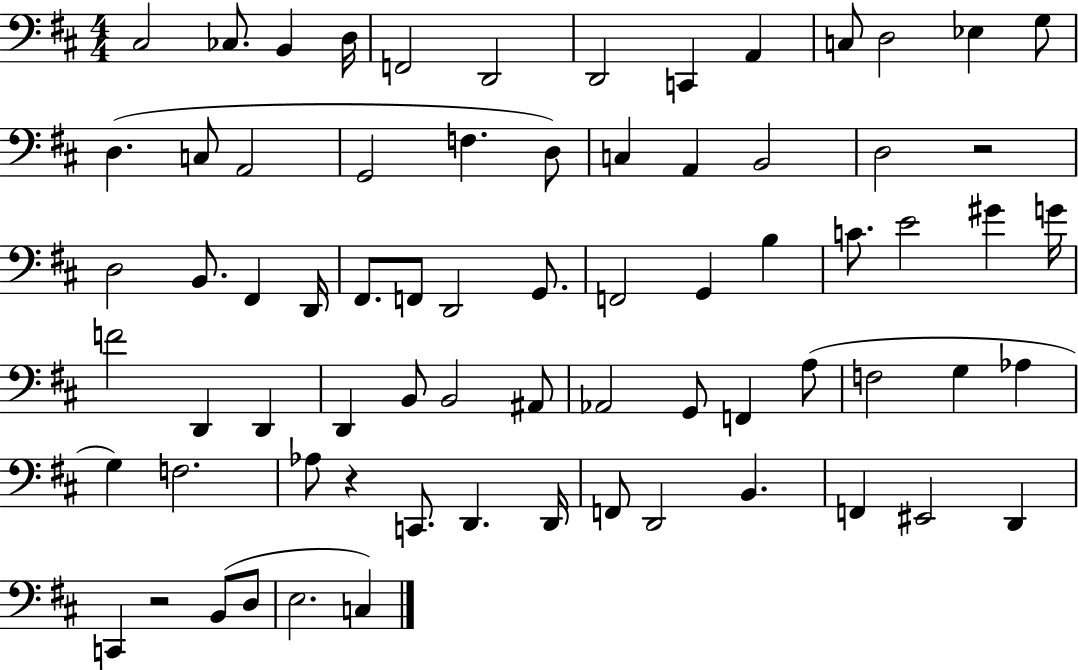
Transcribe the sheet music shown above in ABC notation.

X:1
T:
M:4/4
L:1/8
K:D clef=bass
C,4 _C,3/2 B,,2 D,/2 | =F,,4 D,,4 | D,,4 =C,,2 A,,2 | =C, D,4 _E,2 G, |
(D,3 =C, A,,4 | G,,4 =F,3 D,) | =C,2 A,,2 B,,4 | D,4 z4 |
D,4 B,,3/2 F,,2 D,,/2 | F,,3/2 =F,, D,,4 G,,3/2 | =F,,4 G,,2 B,2 | =C3/2 E4 ^G2 =G/2 |
=F4 D,,2 D,,2 | D,,2 B,, B,,4 ^A,, | _A,,4 G,, =F,,2 (=A, | =F,4 G,2 _A,2 |
G,2) =F,6 | _A, z2 =C,,3/2 D,,3 D,,/2 | =F,, D,,4 B,,3 | =F,,2 ^E,,4 D,,2 |
=C,,2 z4 (B,, D, | E,6 =C,2) |]